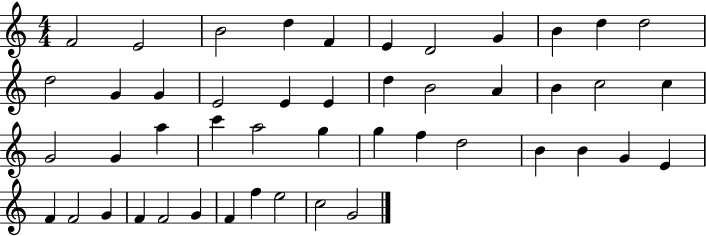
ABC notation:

X:1
T:
M:4/4
L:1/8
K:C
F4 E4 | B4 d2 F2 | E2 D4 G2 | B2 d2 d4 |
d4 G2 G2 | E4 E2 E2 | d2 B4 A2 | B2 c4 c2 |
G4 G2 a2 | c'2 a4 g2 | g2 f2 d4 | B2 B2 G2 E2 |
F2 F4 G2 | F2 F4 G2 | F2 f2 e4 | c4 G4 |]